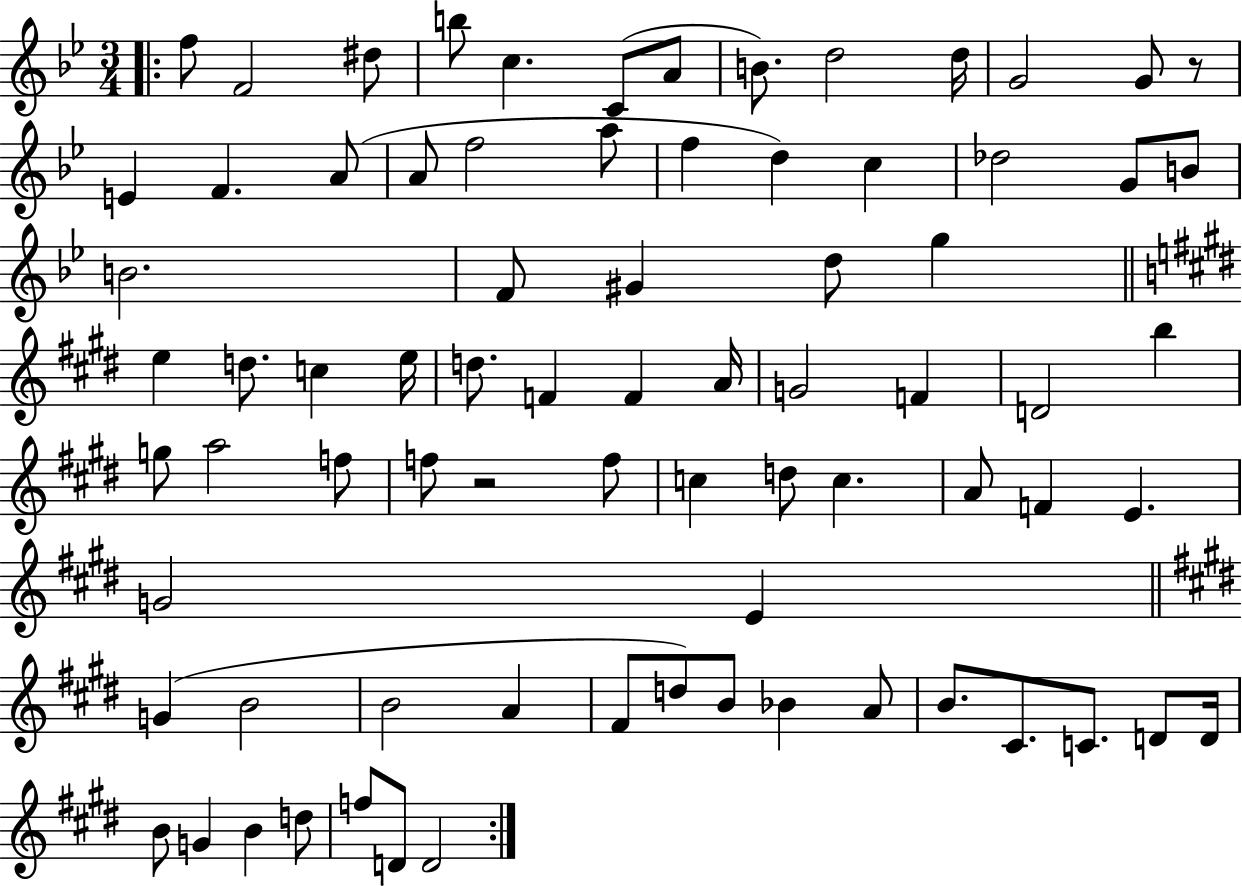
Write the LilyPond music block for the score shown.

{
  \clef treble
  \numericTimeSignature
  \time 3/4
  \key bes \major
  \repeat volta 2 { \bar ".|:" f''8 f'2 dis''8 | b''8 c''4. c'8( a'8 | b'8.) d''2 d''16 | g'2 g'8 r8 | \break e'4 f'4. a'8( | a'8 f''2 a''8 | f''4 d''4) c''4 | des''2 g'8 b'8 | \break b'2. | f'8 gis'4 d''8 g''4 | \bar "||" \break \key e \major e''4 d''8. c''4 e''16 | d''8. f'4 f'4 a'16 | g'2 f'4 | d'2 b''4 | \break g''8 a''2 f''8 | f''8 r2 f''8 | c''4 d''8 c''4. | a'8 f'4 e'4. | \break g'2 e'4 | \bar "||" \break \key e \major g'4( b'2 | b'2 a'4 | fis'8 d''8) b'8 bes'4 a'8 | b'8. cis'8. c'8. d'8 d'16 | \break b'8 g'4 b'4 d''8 | f''8 d'8 d'2 | }
}